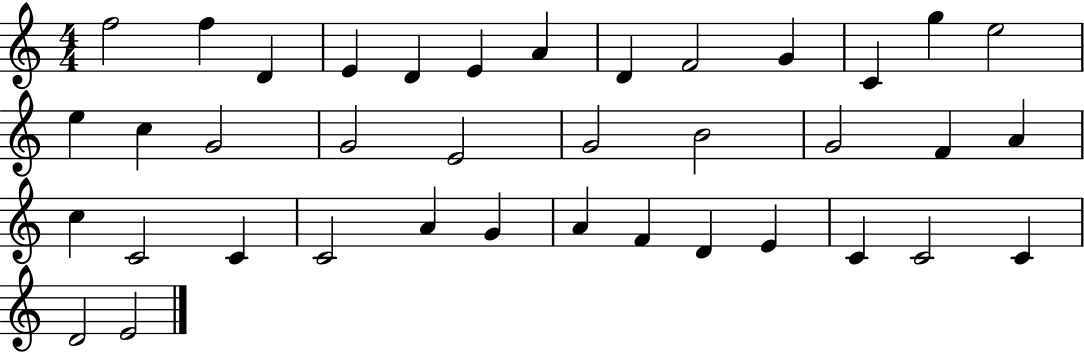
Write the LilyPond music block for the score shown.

{
  \clef treble
  \numericTimeSignature
  \time 4/4
  \key c \major
  f''2 f''4 d'4 | e'4 d'4 e'4 a'4 | d'4 f'2 g'4 | c'4 g''4 e''2 | \break e''4 c''4 g'2 | g'2 e'2 | g'2 b'2 | g'2 f'4 a'4 | \break c''4 c'2 c'4 | c'2 a'4 g'4 | a'4 f'4 d'4 e'4 | c'4 c'2 c'4 | \break d'2 e'2 | \bar "|."
}